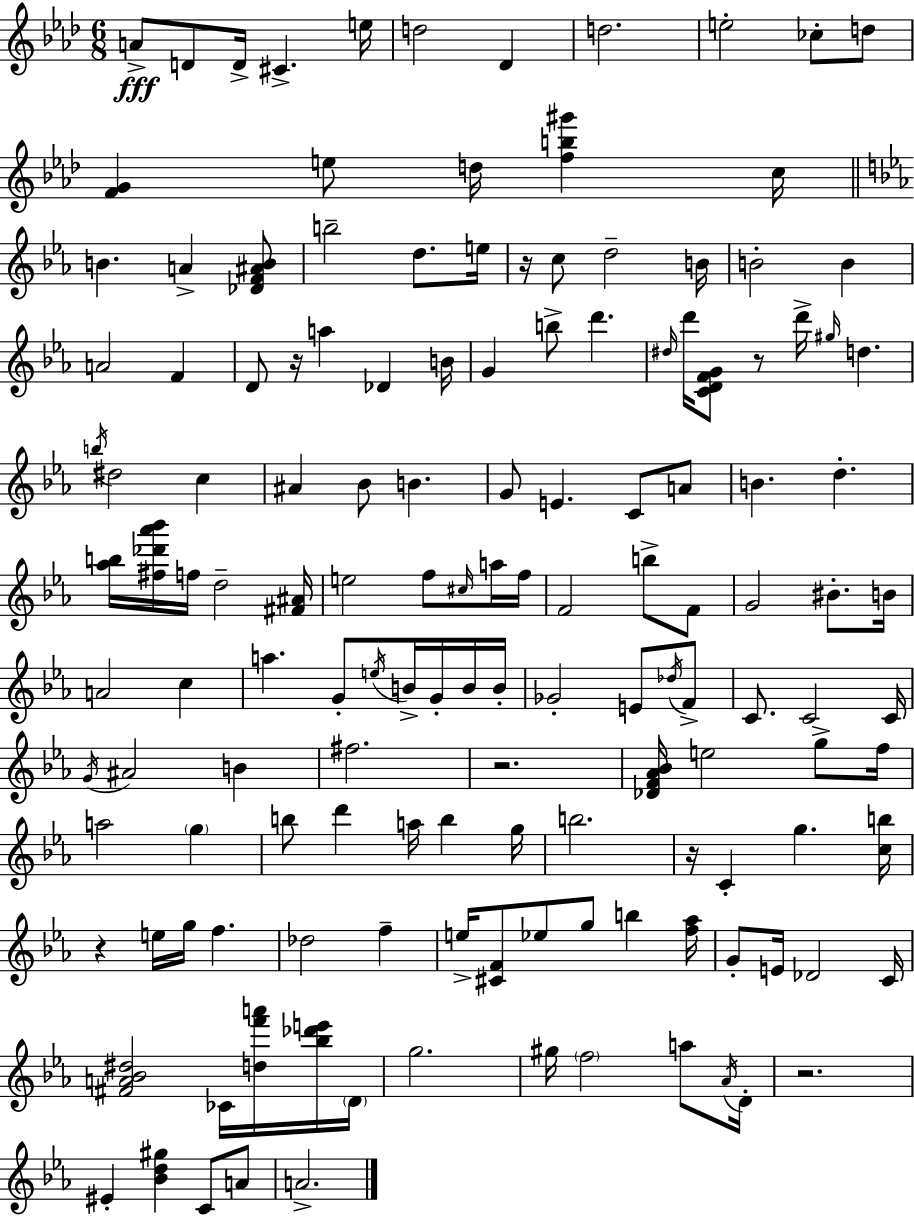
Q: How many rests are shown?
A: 7